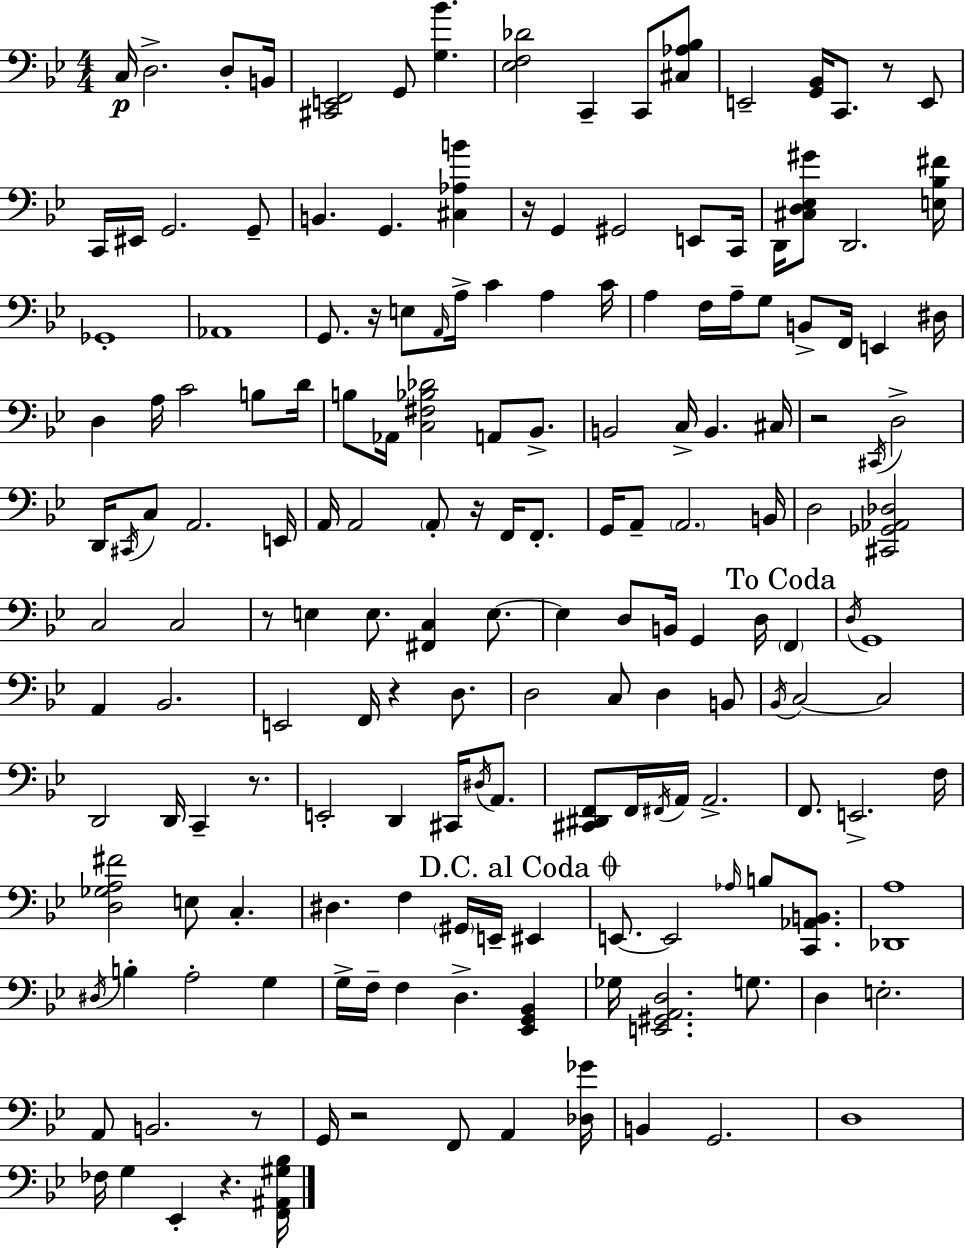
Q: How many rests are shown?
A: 11